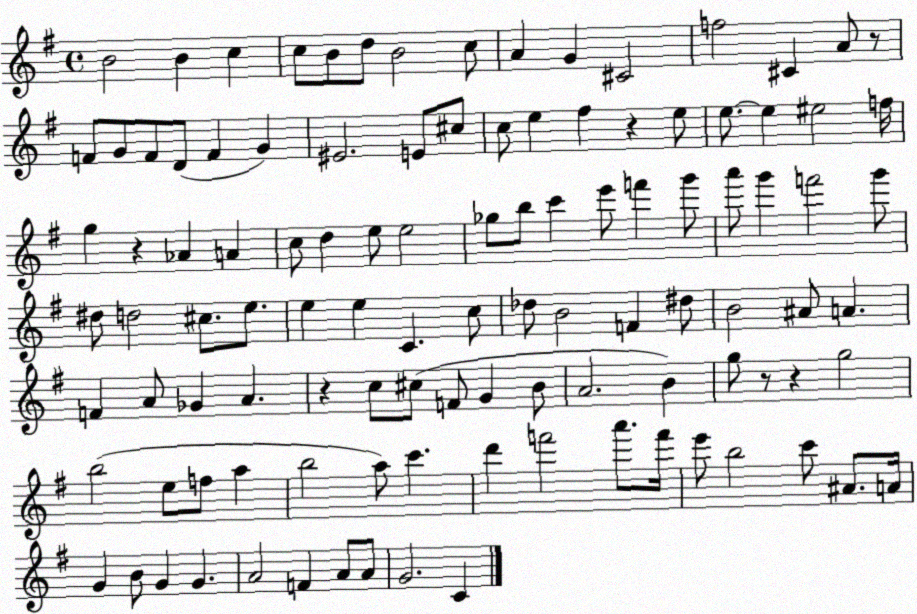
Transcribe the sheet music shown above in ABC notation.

X:1
T:
M:C
L:1/8
K:G
B4 B2 c2 | c B d B4 c | A2 G2 ^C4 | =f4 ^C2 A z |
=F G =F (D =F2 G2) | ^E6 =E ^c | c e2 f2 z2 e | e3/2- e2 ^e4 =f/2 |
g2 z2 _A2 =A2 | c d2 e e4 | _g b c'2 e' =f'2 =g' | a' g'2 =f'4 g' |
^d =d4 ^c3/2 e3/2 | e2 e2 C3 c | _d B4 =F2 ^d | B4 ^A =A3 |
=F2 A _G2 A3 | z2 c (^c =F G2 B | A6 B2) | g z z2 g4 |
(b4 e =f a2 | b4 a) c'3 | d'2 =f'4 a'3/2 =f'/2 | e' b4 c' ^A3/2 =A/2 |
G2 B G2 G3 | A4 =F2 A A | G6 C2 |]